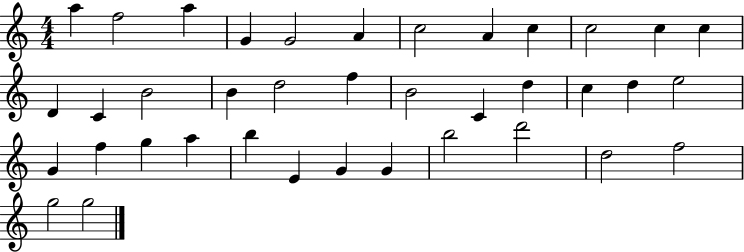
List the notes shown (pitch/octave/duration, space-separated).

A5/q F5/h A5/q G4/q G4/h A4/q C5/h A4/q C5/q C5/h C5/q C5/q D4/q C4/q B4/h B4/q D5/h F5/q B4/h C4/q D5/q C5/q D5/q E5/h G4/q F5/q G5/q A5/q B5/q E4/q G4/q G4/q B5/h D6/h D5/h F5/h G5/h G5/h